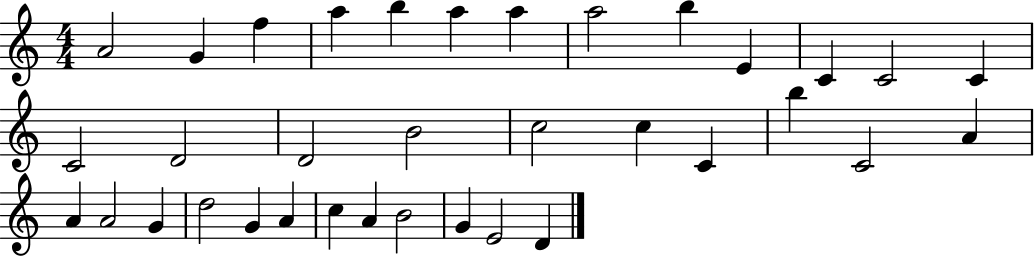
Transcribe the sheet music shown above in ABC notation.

X:1
T:
M:4/4
L:1/8
K:C
A4 G2 f2 | a2 b2 a2 a2 | a4 b2 E2 | C2 C4 C2 |
C4 D4 | D4 B4 | c4 c2 C2 | b2 C4 A2 |
A2 A4 G2 | d4 G2 A2 | c2 A2 B4 | G2 E4 D2 |]